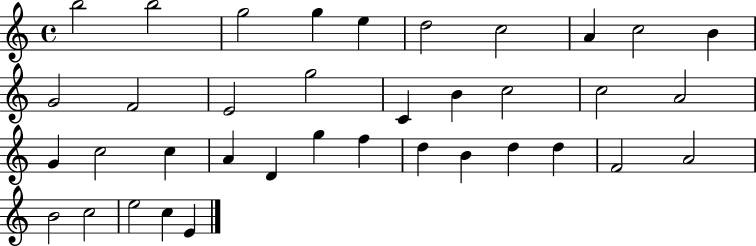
X:1
T:
M:C
L:1/8
K:C
b4 b4 | g4 g2 e2 | d4 c4 | A2 c4 B2 |
G4 F4 | E4 g4 | C2 B2 c4 | c4 A4 |
G2 c4 c2 | A2 D2 g2 f2 | d2 B2 d2 d2 | F4 A4 |
B4 c4 | e4 c2 E2 |]